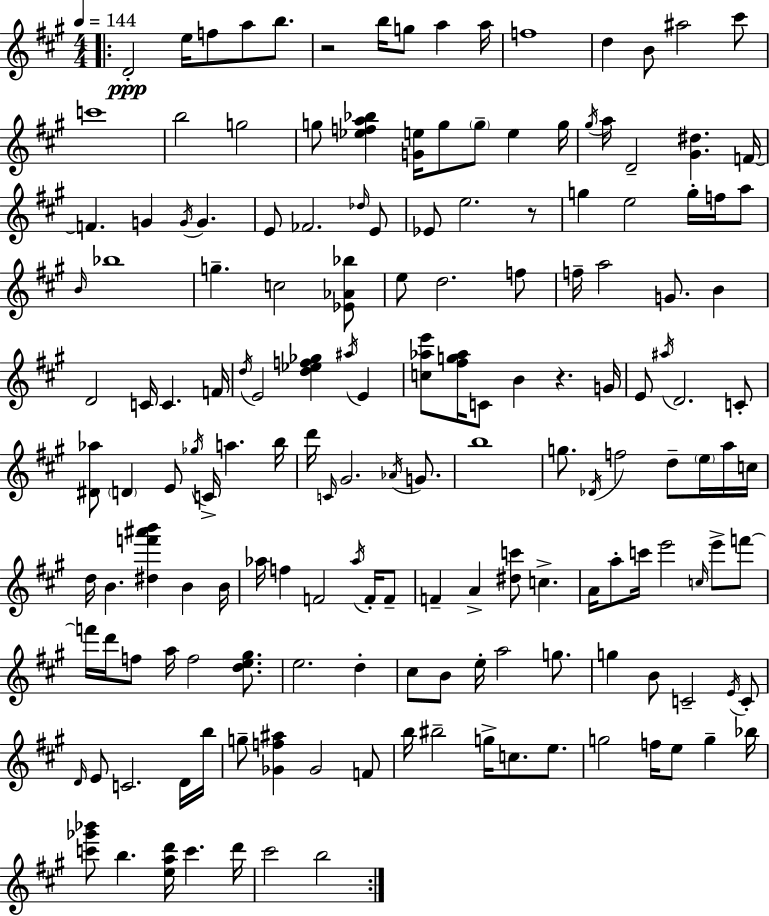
D4/h E5/s F5/e A5/e B5/e. R/h B5/s G5/e A5/q A5/s F5/w D5/q B4/e A#5/h C#6/e C6/w B5/h G5/h G5/e [Eb5,F5,A5,Bb5]/q [G4,E5]/s G5/e G5/e E5/q G5/s {G#5/s} A5/s D4/h [G#4,D#5]/q. F4/s F4/q. G4/q {G4/s} G4/q. E4/e Fb4/h. {Db5/s} E4/e Eb4/e E5/h. R/e G5/q E5/h G5/s F5/s A5/e {B4/s} Bb5/w G5/q. C5/h [Eb4,Ab4,Bb5]/e E5/e D5/h. F5/e F5/s A5/h G4/e. B4/q D4/h C4/s C4/q. F4/s {D5/s} E4/h [D5,Eb5,F5,Gb5]/q {A#5/s} E4/q [C5,Ab5,E6]/e [F#5,G5,Ab5]/s C4/e B4/q R/q. G4/s E4/e {A#5/s} D4/h. C4/e [D#4,Ab5]/e D4/q E4/e {Gb5/s} C4/s A5/q. B5/s D6/s {C4/s} G#4/h. {Ab4/s} G4/e. B5/w G5/e. {Db4/s} F5/h D5/e E5/s A5/s C5/s D5/s B4/q. [D#5,F6,A#6,B6]/q B4/q B4/s Ab5/s F5/q F4/h {Ab5/s} F4/s F4/e F4/q A4/q [D#5,C6]/e C5/q. A4/s A5/e C6/s E6/h {C5/s} E6/e F6/e F6/s D6/s F5/e A5/s F5/h [D5,E5,G#5]/e. E5/h. D5/q C#5/e B4/e E5/s A5/h G5/e. G5/q B4/e C4/h {E4/s} C4/e {D4/s} E4/e C4/h. D4/s B5/s G5/e [Gb4,F5,A#5]/q Gb4/h F4/e B5/s B#5/h G5/s C5/e. E5/e. G5/h F5/s E5/e G5/q Bb5/s [C6,Gb6,Bb6]/e B5/q. [E5,A5,D6]/s C6/q. D6/s C#6/h B5/h